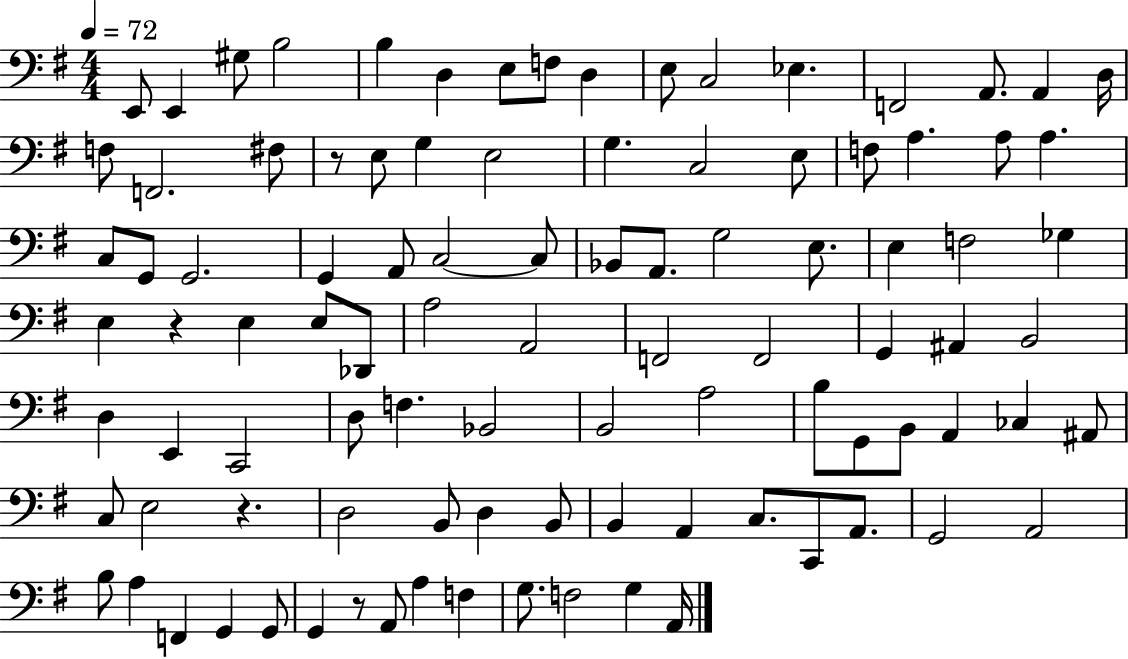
{
  \clef bass
  \numericTimeSignature
  \time 4/4
  \key g \major
  \tempo 4 = 72
  e,8 e,4 gis8 b2 | b4 d4 e8 f8 d4 | e8 c2 ees4. | f,2 a,8. a,4 d16 | \break f8 f,2. fis8 | r8 e8 g4 e2 | g4. c2 e8 | f8 a4. a8 a4. | \break c8 g,8 g,2. | g,4 a,8 c2~ c8 | bes,8 a,8. g2 e8. | e4 f2 ges4 | \break e4 r4 e4 e8 des,8 | a2 a,2 | f,2 f,2 | g,4 ais,4 b,2 | \break d4 e,4 c,2 | d8 f4. bes,2 | b,2 a2 | b8 g,8 b,8 a,4 ces4 ais,8 | \break c8 e2 r4. | d2 b,8 d4 b,8 | b,4 a,4 c8. c,8 a,8. | g,2 a,2 | \break b8 a4 f,4 g,4 g,8 | g,4 r8 a,8 a4 f4 | g8. f2 g4 a,16 | \bar "|."
}